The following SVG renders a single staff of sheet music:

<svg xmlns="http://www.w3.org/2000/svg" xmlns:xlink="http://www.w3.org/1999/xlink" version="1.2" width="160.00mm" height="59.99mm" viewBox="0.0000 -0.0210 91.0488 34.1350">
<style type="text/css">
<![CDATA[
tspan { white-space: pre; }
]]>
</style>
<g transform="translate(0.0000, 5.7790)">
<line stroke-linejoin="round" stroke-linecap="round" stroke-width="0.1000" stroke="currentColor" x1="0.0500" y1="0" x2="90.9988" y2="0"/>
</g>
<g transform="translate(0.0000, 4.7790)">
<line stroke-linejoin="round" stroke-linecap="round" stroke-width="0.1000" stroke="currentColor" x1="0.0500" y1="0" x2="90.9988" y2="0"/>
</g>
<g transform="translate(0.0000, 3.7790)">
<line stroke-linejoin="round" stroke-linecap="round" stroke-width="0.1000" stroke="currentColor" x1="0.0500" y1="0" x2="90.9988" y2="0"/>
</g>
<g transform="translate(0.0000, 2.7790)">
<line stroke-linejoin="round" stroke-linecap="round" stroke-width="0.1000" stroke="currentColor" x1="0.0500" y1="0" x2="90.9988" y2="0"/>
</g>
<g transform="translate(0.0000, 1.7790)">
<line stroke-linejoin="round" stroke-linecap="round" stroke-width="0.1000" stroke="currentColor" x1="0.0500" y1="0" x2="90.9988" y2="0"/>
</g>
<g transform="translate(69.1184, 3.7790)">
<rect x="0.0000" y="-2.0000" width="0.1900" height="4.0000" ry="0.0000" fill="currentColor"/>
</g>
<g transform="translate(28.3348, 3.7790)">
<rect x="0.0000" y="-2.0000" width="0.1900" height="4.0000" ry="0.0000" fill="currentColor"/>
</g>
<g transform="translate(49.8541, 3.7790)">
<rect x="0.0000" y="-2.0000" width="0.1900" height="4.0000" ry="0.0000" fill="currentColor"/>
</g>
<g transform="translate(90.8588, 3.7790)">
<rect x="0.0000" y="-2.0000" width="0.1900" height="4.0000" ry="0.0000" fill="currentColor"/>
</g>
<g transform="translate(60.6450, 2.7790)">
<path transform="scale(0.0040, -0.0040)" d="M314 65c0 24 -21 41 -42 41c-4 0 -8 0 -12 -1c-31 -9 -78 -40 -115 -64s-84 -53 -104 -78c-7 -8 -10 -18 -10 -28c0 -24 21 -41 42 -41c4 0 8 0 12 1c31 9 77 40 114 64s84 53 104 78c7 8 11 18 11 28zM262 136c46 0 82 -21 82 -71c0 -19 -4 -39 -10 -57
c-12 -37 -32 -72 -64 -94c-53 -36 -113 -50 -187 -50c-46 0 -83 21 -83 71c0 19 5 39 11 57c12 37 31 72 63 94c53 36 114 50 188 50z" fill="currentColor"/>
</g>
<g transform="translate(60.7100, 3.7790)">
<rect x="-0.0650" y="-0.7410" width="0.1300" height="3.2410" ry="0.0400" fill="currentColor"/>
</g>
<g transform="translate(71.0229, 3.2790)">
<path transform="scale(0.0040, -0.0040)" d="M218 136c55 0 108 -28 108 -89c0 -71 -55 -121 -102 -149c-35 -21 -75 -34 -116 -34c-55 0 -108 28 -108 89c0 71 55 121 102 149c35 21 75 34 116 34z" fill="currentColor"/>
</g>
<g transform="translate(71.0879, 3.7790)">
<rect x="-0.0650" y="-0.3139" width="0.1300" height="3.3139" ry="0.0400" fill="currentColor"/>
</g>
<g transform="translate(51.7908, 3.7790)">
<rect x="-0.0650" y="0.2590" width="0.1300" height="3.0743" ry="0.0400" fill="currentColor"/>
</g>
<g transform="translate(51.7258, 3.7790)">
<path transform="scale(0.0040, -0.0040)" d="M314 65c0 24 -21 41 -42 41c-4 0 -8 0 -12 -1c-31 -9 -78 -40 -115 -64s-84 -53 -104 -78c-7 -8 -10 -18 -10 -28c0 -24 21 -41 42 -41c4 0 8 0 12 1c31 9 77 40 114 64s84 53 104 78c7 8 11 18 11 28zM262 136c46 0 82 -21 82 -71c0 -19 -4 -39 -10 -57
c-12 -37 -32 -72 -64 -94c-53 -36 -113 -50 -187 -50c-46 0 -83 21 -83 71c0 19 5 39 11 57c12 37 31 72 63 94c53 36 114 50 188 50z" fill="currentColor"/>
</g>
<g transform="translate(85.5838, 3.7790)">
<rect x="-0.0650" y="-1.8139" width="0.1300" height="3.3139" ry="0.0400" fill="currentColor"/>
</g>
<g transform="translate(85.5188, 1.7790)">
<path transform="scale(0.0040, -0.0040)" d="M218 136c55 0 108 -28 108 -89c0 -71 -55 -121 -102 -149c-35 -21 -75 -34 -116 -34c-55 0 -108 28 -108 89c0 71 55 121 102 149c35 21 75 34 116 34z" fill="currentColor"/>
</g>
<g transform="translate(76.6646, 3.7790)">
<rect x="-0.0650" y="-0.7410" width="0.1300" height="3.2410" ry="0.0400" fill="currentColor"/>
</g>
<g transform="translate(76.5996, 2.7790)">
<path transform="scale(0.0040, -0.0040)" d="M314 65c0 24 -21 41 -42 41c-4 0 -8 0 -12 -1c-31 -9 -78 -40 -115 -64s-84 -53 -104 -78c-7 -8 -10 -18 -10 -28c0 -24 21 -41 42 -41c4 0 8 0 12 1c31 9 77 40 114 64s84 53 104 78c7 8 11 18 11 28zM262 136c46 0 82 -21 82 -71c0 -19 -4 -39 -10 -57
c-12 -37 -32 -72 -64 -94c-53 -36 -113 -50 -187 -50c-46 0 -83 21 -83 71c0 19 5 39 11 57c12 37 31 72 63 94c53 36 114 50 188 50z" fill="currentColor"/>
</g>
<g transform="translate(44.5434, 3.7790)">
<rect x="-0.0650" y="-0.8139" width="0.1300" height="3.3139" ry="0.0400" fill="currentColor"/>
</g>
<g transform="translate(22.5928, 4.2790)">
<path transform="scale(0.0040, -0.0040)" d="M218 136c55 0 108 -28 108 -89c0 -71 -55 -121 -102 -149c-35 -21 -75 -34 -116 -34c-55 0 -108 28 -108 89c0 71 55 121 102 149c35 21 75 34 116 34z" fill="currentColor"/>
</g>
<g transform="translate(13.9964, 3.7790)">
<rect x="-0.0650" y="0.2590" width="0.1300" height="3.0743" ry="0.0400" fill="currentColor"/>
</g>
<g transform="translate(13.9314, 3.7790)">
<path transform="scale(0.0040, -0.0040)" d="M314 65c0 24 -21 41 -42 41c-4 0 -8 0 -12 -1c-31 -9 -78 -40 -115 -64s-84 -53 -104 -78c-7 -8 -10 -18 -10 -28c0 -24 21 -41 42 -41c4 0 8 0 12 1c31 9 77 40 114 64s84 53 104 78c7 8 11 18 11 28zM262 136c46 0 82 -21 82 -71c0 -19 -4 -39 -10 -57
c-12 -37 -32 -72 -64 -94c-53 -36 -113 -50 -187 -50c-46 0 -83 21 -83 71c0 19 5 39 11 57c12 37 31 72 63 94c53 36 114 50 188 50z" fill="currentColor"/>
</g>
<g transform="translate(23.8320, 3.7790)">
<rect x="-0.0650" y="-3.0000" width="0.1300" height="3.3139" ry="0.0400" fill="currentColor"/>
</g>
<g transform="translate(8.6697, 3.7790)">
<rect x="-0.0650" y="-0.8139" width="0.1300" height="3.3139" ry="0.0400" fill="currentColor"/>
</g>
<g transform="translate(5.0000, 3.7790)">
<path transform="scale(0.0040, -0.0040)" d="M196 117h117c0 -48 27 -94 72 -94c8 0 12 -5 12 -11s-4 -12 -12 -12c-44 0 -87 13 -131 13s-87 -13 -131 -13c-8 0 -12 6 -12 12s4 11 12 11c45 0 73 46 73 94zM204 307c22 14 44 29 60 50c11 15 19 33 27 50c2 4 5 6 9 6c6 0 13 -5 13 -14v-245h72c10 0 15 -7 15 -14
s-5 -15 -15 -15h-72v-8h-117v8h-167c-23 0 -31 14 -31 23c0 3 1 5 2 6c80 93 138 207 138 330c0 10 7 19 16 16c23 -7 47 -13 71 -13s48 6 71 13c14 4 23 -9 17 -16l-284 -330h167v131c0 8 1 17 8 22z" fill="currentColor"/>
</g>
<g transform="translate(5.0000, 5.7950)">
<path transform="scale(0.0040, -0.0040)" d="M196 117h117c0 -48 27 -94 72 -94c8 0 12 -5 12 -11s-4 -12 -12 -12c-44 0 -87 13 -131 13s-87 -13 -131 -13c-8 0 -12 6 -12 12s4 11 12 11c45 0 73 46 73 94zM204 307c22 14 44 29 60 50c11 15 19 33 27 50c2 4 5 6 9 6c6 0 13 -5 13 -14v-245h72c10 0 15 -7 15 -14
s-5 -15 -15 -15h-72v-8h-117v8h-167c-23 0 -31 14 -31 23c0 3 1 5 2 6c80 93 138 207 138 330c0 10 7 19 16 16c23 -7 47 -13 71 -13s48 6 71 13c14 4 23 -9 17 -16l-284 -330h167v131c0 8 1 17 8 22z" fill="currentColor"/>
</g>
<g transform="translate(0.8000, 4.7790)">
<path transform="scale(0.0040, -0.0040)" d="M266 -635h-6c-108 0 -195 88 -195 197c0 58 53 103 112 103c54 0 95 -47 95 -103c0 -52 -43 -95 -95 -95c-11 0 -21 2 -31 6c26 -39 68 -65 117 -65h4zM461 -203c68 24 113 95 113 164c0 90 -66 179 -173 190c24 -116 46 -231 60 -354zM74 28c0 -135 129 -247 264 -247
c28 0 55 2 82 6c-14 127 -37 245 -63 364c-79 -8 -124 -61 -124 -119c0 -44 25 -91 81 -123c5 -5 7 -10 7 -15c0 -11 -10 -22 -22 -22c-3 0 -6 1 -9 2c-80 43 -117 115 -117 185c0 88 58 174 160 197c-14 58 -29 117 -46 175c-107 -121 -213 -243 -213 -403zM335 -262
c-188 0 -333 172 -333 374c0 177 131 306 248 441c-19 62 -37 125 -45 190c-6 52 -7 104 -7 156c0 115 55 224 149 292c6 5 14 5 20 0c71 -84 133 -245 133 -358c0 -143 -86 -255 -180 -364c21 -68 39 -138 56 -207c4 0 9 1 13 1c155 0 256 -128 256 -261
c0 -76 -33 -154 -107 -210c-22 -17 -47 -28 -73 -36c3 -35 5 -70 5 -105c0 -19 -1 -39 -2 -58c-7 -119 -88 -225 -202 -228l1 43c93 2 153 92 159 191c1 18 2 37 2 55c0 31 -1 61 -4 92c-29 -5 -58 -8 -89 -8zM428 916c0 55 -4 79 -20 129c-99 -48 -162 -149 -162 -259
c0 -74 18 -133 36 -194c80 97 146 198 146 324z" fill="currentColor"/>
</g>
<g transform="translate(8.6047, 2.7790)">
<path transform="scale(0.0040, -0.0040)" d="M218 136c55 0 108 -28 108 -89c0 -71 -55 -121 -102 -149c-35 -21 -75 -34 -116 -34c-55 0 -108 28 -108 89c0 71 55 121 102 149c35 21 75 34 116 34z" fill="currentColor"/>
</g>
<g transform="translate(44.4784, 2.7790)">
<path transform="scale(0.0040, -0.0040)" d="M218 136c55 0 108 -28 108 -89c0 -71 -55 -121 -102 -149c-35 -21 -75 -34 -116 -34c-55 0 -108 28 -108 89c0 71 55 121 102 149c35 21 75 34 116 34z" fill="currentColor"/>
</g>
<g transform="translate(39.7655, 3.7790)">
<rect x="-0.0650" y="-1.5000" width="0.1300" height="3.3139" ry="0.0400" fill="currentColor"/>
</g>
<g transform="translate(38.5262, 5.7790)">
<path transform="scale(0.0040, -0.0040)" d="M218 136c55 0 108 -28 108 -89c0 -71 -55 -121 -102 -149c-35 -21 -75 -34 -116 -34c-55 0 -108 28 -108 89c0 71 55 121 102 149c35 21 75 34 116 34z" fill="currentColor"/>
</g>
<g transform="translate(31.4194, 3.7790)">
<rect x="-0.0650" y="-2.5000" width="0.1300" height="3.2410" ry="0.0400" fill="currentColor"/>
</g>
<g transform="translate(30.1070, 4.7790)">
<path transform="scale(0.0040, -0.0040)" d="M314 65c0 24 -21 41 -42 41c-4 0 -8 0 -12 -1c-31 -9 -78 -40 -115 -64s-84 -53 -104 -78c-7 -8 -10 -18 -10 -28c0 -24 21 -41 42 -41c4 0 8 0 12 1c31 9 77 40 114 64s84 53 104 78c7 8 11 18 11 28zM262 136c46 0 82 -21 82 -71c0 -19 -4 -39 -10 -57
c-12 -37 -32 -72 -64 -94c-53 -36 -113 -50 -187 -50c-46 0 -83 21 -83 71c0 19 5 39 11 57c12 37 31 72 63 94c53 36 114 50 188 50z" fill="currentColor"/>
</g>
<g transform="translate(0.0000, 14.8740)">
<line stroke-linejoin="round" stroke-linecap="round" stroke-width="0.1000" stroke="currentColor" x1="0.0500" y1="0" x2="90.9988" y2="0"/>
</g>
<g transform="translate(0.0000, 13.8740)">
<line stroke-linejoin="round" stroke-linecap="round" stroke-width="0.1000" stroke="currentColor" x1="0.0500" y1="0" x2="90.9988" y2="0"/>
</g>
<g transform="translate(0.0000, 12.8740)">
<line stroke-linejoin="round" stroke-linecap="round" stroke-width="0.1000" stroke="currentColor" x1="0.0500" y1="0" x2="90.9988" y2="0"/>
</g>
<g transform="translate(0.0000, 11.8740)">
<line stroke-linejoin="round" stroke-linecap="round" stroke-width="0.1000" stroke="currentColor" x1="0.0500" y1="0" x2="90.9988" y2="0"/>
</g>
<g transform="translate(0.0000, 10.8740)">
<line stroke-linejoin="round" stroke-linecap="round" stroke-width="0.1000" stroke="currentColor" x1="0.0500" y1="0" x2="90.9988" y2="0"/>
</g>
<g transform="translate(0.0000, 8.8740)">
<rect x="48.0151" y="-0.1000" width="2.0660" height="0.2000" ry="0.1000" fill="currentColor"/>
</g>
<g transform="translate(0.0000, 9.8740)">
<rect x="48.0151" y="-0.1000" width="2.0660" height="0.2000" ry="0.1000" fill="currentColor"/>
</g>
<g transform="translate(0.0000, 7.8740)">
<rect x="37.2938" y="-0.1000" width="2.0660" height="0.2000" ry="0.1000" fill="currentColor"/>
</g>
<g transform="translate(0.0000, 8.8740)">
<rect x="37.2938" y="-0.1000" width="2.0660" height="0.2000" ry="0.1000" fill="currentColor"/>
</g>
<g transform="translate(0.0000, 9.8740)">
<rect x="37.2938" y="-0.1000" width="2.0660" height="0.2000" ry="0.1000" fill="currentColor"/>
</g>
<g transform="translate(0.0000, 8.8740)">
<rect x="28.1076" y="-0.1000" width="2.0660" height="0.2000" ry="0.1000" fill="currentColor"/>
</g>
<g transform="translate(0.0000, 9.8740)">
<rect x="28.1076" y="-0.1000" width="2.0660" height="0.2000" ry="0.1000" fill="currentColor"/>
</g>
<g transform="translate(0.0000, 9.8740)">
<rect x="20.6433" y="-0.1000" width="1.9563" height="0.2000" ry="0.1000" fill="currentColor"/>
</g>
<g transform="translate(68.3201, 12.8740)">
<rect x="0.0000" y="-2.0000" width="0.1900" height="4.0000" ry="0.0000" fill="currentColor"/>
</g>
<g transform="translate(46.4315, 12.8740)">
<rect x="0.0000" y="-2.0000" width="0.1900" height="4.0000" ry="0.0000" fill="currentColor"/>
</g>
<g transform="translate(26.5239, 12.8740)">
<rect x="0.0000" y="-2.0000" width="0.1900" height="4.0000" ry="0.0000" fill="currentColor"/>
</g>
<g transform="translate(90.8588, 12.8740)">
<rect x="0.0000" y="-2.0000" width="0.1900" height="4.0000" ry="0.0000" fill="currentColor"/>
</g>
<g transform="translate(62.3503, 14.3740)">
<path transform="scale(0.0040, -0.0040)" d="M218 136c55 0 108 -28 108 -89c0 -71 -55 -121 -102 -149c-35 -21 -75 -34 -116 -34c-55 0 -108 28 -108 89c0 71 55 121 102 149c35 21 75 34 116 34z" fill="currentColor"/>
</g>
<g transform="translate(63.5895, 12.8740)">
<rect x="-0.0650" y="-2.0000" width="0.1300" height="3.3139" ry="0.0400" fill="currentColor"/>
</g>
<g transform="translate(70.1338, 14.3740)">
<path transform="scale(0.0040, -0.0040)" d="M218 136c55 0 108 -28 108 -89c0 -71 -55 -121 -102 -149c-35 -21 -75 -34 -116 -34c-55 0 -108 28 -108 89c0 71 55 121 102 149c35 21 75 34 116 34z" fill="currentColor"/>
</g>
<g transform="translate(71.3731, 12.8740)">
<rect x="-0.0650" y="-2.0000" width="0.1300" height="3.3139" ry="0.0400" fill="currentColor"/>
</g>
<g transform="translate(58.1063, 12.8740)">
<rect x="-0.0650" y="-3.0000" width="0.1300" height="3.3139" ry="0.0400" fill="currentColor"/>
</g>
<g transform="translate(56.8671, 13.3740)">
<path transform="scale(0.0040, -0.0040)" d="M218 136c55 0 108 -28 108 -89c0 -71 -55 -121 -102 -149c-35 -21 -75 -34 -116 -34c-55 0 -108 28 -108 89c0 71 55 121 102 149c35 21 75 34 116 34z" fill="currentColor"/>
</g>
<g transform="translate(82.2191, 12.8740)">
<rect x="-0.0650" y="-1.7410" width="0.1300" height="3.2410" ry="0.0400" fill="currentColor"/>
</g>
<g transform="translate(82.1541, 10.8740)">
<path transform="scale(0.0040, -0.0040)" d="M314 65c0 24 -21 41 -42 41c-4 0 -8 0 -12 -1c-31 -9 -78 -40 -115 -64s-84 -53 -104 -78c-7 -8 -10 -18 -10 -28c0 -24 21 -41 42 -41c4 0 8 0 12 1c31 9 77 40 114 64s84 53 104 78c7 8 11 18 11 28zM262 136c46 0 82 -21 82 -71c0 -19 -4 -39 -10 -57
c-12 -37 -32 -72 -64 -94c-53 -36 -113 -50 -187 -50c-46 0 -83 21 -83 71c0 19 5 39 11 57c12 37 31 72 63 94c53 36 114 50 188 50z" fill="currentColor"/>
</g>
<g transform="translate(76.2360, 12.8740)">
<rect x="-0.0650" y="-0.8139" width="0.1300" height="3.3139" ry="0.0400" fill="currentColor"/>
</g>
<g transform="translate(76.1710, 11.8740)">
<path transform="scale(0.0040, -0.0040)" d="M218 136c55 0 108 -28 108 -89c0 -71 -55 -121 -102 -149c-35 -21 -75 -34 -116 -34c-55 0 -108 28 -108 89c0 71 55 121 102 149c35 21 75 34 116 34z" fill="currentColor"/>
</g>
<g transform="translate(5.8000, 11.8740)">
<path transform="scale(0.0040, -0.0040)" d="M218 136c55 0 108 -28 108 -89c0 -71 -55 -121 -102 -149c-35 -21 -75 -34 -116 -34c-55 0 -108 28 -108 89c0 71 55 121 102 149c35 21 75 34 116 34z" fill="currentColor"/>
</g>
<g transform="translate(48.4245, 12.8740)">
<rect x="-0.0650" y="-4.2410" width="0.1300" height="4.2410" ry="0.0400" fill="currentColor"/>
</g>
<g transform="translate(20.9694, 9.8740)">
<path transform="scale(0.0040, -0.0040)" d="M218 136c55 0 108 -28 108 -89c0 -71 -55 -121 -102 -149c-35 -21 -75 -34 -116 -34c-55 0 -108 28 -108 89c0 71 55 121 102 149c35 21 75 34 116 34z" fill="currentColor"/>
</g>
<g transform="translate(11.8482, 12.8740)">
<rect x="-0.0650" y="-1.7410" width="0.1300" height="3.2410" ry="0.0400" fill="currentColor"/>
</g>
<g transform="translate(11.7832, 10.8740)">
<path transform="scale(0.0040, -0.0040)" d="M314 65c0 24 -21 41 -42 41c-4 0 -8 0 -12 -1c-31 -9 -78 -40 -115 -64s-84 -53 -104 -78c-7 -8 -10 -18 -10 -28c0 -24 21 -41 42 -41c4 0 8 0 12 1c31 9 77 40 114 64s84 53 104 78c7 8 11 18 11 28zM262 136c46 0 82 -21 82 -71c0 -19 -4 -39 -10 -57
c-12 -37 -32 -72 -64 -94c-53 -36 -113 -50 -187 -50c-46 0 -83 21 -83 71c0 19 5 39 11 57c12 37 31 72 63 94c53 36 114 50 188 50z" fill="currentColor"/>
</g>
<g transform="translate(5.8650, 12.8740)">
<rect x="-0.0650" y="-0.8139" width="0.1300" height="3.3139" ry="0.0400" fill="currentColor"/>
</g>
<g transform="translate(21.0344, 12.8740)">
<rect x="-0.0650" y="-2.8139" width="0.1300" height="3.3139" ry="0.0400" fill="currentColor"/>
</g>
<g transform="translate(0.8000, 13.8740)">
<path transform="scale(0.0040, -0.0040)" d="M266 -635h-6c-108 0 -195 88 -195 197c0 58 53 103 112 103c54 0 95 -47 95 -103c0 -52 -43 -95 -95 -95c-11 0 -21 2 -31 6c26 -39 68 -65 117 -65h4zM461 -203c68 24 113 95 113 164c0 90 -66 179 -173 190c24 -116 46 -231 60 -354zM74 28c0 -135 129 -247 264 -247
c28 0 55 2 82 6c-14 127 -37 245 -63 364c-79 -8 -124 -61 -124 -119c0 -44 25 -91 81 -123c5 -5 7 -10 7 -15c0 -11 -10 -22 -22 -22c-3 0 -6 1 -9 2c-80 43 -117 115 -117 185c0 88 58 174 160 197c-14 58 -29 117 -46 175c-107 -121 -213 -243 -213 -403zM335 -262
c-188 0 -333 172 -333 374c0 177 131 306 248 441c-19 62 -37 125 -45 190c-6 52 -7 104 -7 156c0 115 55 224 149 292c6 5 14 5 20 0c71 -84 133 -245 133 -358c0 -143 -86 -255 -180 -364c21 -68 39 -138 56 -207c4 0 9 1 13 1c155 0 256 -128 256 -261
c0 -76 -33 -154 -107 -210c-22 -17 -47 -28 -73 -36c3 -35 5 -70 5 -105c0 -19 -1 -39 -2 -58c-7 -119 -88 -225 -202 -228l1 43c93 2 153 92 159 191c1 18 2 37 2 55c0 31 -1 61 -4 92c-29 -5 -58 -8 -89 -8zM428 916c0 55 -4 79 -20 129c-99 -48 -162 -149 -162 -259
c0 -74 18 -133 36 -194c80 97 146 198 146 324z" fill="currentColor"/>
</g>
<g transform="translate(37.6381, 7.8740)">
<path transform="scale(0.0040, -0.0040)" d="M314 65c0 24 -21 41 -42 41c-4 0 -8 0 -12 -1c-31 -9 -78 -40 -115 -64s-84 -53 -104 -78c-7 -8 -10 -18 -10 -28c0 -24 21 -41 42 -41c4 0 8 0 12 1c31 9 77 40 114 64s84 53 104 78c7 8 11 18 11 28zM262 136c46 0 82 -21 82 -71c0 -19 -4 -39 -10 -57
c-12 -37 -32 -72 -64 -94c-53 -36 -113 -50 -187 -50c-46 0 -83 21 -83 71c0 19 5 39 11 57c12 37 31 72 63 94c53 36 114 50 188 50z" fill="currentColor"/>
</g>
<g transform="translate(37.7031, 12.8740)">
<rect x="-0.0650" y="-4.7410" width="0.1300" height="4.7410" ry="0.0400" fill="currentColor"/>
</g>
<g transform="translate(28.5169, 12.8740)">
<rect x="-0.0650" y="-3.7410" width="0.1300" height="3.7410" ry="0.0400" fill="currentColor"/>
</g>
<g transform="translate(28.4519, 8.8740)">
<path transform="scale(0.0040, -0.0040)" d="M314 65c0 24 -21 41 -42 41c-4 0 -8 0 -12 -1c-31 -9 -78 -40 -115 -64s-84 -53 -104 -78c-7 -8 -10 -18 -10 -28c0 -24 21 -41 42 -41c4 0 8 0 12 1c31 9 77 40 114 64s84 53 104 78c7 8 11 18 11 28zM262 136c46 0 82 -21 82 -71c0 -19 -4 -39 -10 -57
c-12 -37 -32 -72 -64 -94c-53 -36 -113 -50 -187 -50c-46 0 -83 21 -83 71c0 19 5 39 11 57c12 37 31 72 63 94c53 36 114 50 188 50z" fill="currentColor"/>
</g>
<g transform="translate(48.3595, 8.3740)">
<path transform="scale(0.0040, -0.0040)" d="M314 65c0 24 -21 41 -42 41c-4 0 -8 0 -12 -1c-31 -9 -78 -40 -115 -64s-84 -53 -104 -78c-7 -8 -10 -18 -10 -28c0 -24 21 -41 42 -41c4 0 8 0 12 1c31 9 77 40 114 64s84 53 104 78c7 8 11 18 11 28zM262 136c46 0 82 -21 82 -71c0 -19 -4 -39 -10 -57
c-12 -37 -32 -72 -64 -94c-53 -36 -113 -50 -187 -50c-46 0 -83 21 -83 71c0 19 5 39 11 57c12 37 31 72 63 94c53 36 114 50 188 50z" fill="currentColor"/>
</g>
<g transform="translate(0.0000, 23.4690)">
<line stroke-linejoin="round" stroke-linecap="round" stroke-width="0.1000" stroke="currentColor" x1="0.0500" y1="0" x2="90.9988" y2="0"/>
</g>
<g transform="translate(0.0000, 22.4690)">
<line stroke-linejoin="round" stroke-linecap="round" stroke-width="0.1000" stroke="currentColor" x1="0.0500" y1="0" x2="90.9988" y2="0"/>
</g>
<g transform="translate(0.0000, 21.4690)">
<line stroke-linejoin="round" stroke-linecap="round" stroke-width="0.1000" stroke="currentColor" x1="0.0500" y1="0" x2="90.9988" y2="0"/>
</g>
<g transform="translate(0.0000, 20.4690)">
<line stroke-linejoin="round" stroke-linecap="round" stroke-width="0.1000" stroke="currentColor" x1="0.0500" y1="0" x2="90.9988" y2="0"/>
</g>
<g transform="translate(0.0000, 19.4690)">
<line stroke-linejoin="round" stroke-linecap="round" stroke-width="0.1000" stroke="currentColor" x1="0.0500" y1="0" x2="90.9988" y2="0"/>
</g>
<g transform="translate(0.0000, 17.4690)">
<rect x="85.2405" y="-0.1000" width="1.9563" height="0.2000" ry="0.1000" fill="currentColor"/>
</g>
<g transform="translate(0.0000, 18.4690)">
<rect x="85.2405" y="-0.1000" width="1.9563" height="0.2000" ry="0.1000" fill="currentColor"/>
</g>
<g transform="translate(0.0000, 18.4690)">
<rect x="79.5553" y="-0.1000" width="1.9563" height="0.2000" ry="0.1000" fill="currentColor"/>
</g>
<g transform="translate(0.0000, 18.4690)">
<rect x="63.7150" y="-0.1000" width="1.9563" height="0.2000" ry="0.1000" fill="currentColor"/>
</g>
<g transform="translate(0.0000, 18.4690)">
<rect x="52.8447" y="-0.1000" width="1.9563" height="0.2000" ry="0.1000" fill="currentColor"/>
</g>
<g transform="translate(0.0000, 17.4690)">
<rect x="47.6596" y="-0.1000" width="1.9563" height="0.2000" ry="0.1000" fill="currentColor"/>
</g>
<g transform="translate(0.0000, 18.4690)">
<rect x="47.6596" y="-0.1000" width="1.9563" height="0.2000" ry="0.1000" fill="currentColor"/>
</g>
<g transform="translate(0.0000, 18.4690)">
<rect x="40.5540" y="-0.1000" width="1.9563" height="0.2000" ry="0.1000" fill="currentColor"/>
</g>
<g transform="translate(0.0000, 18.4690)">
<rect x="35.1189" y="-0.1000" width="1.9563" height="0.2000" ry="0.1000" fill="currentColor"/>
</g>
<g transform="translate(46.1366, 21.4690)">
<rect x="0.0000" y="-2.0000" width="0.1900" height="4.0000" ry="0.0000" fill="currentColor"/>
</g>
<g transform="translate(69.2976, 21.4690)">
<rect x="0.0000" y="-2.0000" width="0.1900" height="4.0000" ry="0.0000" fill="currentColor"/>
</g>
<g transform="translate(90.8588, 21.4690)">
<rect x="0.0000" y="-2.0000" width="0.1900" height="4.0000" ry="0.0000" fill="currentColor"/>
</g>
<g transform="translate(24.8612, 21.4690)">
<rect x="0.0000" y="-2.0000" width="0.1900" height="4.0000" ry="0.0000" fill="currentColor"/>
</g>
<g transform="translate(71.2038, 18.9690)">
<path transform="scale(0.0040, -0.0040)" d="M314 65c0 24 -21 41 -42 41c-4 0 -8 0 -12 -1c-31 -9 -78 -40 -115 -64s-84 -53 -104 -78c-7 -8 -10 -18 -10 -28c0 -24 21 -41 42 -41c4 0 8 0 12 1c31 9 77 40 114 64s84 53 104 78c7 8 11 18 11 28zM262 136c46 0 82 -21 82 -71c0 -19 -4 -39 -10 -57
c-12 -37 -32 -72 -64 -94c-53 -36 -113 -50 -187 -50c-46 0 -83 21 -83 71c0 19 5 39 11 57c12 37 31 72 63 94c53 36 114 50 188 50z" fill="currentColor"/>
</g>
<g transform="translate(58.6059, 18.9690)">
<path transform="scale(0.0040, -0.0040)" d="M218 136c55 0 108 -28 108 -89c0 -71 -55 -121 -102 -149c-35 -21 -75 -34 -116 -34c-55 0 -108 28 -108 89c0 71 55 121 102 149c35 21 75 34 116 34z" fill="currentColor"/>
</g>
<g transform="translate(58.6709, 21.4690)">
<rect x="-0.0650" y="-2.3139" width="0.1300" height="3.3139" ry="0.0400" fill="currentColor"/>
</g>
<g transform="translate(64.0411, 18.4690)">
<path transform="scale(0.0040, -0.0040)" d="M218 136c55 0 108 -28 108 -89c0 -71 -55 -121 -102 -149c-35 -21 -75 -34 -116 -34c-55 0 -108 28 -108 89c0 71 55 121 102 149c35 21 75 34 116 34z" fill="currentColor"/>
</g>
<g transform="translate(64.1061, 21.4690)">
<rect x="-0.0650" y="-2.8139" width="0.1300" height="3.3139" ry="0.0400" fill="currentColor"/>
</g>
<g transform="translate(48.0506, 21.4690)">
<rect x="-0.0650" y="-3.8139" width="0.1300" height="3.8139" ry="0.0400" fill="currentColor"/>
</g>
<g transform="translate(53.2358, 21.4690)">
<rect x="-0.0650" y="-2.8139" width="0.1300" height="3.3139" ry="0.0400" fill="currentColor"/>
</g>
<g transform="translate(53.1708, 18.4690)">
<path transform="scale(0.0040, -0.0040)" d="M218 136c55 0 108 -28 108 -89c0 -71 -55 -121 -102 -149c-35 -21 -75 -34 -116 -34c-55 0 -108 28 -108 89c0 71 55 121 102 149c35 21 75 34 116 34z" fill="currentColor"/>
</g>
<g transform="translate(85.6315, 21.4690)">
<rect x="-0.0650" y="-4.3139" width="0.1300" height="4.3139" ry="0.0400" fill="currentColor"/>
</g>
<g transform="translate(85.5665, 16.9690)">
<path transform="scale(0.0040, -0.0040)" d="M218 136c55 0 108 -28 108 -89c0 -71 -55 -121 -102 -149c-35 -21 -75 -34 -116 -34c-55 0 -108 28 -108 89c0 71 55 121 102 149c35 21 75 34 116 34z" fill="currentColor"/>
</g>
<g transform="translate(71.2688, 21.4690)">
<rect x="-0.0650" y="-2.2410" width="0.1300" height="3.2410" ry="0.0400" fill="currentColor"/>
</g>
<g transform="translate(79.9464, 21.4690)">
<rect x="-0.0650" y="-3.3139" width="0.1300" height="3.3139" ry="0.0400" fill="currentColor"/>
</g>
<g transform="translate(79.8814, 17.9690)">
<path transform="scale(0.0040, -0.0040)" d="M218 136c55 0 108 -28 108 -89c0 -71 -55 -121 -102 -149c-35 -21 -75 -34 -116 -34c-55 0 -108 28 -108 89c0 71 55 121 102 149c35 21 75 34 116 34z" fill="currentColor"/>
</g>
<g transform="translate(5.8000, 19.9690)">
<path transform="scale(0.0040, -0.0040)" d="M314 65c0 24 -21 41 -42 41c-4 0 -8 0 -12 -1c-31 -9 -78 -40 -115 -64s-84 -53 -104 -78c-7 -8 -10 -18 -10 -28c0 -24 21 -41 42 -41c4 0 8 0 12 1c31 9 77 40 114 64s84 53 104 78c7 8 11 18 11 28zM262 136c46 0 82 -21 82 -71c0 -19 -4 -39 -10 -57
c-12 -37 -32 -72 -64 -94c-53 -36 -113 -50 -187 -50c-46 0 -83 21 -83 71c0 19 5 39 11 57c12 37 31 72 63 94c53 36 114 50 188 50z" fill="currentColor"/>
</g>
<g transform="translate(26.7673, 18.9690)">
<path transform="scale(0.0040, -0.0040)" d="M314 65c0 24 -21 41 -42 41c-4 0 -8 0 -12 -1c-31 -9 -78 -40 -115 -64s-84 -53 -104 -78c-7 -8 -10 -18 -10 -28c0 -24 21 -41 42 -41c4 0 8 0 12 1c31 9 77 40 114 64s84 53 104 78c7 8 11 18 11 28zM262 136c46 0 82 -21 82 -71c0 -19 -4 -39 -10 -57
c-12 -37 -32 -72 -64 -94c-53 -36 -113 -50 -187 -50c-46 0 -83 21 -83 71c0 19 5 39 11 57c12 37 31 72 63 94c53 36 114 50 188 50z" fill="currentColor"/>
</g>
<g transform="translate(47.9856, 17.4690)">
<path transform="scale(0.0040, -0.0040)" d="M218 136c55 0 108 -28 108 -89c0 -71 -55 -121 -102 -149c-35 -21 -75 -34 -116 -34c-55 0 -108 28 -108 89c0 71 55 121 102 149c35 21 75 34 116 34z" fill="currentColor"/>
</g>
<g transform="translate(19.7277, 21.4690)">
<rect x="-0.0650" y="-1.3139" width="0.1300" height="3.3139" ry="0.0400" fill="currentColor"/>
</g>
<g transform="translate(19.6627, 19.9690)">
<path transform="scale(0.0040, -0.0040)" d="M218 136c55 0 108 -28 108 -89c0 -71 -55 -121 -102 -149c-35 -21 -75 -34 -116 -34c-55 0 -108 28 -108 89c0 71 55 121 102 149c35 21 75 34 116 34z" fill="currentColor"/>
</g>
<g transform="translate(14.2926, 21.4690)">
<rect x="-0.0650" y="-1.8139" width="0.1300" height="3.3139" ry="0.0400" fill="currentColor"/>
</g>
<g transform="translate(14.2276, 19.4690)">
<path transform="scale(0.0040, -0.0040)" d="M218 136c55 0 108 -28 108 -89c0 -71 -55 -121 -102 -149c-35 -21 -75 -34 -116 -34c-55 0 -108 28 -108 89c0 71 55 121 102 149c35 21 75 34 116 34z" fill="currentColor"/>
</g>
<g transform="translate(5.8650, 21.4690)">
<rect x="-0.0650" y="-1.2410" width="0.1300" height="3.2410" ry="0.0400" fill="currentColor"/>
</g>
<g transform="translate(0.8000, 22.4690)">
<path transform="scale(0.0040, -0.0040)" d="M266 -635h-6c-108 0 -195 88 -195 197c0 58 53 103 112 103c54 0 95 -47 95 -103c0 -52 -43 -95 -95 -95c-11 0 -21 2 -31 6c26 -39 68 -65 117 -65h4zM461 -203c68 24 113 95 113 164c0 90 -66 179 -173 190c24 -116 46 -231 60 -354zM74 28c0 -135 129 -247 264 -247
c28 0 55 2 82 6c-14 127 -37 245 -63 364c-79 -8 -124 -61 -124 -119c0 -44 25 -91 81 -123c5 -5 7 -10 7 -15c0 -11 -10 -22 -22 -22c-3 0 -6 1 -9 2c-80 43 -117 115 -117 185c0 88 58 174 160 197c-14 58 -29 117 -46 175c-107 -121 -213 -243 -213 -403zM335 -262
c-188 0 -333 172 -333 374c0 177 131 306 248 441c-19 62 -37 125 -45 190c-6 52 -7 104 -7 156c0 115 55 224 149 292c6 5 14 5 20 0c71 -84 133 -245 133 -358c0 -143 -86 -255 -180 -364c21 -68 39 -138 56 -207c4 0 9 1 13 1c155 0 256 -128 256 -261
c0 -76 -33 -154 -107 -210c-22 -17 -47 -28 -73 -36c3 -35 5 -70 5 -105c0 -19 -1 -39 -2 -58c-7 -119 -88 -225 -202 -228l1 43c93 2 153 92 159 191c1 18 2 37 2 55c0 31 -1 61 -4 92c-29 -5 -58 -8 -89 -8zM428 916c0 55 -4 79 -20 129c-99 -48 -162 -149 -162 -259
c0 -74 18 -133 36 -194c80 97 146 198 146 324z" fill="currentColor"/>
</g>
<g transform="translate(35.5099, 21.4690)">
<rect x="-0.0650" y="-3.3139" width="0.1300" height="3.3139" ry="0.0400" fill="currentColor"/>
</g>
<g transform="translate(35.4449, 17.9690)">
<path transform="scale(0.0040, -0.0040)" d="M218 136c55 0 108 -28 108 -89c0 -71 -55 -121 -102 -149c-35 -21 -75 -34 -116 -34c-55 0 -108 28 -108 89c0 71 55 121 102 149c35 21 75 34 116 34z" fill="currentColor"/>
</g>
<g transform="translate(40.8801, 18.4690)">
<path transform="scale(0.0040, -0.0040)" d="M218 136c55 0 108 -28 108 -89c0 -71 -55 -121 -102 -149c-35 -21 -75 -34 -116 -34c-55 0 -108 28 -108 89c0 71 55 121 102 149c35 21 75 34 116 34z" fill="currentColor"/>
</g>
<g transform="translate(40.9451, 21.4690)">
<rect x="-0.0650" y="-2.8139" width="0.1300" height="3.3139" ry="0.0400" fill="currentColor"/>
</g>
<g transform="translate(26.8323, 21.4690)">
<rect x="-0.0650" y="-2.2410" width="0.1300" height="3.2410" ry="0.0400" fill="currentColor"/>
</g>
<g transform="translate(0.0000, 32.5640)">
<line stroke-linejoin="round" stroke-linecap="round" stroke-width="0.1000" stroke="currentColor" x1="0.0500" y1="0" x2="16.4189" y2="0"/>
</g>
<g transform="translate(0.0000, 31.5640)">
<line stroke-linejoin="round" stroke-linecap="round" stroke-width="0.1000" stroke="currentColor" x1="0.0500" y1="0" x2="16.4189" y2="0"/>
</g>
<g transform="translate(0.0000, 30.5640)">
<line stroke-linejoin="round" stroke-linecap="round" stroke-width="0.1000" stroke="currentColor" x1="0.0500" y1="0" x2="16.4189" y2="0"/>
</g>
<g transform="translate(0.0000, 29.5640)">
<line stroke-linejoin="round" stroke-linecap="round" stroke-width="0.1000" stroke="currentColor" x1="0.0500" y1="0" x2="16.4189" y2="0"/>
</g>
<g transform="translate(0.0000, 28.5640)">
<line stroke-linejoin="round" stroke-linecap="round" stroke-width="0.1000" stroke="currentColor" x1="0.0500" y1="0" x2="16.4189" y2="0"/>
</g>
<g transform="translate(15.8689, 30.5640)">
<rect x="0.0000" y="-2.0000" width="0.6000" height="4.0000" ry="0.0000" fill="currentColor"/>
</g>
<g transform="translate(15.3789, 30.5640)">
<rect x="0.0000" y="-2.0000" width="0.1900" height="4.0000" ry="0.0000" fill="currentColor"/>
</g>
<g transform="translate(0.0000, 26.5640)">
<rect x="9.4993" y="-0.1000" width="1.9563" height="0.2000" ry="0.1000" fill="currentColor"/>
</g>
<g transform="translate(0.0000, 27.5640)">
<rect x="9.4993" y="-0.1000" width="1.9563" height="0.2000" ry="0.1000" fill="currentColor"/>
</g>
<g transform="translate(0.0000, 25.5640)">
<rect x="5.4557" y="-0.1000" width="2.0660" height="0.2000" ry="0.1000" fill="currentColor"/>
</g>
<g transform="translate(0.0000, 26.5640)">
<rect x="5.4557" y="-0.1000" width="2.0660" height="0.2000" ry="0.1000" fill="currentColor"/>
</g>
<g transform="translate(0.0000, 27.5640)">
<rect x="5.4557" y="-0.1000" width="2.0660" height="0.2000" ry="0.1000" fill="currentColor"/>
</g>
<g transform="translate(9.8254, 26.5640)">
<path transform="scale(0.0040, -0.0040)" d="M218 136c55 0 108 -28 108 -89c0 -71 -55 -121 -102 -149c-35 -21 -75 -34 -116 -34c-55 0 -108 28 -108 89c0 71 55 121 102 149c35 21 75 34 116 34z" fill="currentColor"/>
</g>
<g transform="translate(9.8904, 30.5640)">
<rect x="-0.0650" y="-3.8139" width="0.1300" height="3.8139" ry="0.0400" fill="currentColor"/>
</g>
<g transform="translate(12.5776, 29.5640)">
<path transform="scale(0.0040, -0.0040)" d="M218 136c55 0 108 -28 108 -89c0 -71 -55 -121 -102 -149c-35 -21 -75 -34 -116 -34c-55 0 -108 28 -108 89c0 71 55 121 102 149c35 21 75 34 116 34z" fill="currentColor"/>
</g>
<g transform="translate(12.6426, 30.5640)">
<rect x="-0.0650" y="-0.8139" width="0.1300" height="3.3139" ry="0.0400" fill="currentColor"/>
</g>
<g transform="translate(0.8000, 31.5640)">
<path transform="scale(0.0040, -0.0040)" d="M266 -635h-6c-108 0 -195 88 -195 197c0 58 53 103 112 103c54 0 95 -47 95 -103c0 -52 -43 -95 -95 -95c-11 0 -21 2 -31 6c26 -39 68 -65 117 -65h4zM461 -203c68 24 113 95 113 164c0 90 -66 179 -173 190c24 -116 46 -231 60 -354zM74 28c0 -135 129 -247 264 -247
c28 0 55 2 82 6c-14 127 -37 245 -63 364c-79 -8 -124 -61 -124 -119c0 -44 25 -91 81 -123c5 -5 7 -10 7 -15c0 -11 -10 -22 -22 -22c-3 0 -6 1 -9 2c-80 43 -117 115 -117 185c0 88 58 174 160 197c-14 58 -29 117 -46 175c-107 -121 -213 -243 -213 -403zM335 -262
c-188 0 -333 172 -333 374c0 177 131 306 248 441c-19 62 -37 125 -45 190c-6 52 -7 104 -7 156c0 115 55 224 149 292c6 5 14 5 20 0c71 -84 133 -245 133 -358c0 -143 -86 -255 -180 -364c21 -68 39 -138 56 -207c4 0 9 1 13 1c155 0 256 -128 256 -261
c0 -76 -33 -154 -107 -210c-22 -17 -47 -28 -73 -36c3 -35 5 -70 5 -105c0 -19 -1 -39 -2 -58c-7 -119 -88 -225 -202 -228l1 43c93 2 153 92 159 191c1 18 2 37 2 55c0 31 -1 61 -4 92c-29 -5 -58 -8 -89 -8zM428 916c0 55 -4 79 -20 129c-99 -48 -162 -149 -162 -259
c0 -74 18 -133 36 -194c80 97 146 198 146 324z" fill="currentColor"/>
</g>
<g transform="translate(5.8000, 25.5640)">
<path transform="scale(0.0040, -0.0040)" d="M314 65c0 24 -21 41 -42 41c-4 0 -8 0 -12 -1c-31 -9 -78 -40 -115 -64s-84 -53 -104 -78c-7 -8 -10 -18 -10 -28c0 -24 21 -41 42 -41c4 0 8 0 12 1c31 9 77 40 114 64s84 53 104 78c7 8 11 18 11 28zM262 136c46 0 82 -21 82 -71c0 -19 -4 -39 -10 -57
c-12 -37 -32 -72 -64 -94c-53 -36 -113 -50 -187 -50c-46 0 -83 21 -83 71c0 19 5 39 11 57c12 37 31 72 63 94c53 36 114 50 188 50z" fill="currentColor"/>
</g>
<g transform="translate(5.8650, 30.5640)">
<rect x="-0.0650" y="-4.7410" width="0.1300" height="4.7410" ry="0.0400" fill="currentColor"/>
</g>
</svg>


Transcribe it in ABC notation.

X:1
T:
M:4/4
L:1/8
K:C
d2 B4 A2 | G4 E2 d2 | B4 d4 | c2 d4 f2 |
d2 f4 a2 | c'4 e'4 | d'4 A2 F2 | F2 d2 f4 |
e4 f2 e2 | g4 b2 a2 | c'2 a2 g2 a2 | g4 b2 d'2 |
e'4 c'2 d2 |]